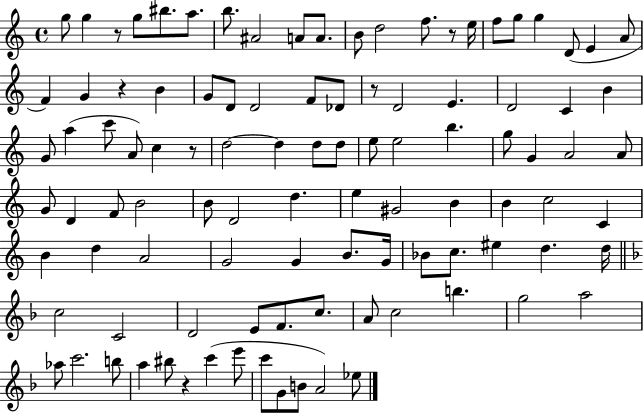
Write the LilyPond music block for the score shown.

{
  \clef treble
  \time 4/4
  \defaultTimeSignature
  \key c \major
  g''8 g''4 r8 g''8 bis''8. a''8. | b''8. ais'2 a'8 a'8. | b'8 d''2 f''8. r8 e''16 | f''8 g''8 g''4 d'8( e'4 a'8 | \break f'4) g'4 r4 b'4 | g'8 d'8 d'2 f'8 des'8 | r8 d'2 e'4. | d'2 c'4 b'4 | \break g'8 a''4( c'''8 a'8) c''4 r8 | d''2~ d''4 d''8 d''8 | e''8 e''2 b''4. | g''8 g'4 a'2 a'8 | \break g'8 d'4 f'8 b'2 | b'8 d'2 d''4. | e''4 gis'2 b'4 | b'4 c''2 c'4 | \break b'4 d''4 a'2 | g'2 g'4 b'8. g'16 | bes'8 c''8. eis''4 d''4. d''16 | \bar "||" \break \key f \major c''2 c'2 | d'2 e'8 f'8. c''8. | a'8 c''2 b''4. | g''2 a''2 | \break aes''8 c'''2. b''8 | a''4 bis''8 r4 c'''4( e'''8 | c'''8 g'8 b'8 a'2) ees''8 | \bar "|."
}